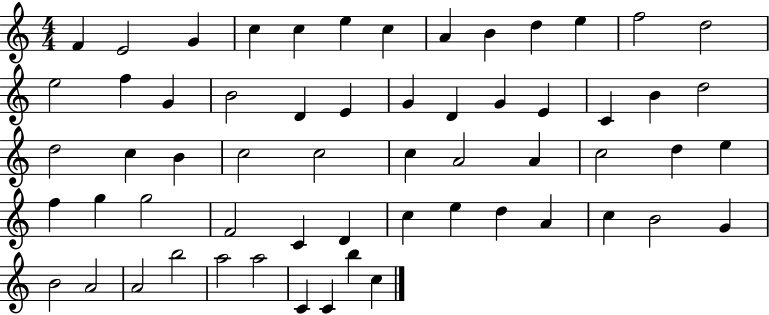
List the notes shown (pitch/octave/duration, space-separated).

F4/q E4/h G4/q C5/q C5/q E5/q C5/q A4/q B4/q D5/q E5/q F5/h D5/h E5/h F5/q G4/q B4/h D4/q E4/q G4/q D4/q G4/q E4/q C4/q B4/q D5/h D5/h C5/q B4/q C5/h C5/h C5/q A4/h A4/q C5/h D5/q E5/q F5/q G5/q G5/h F4/h C4/q D4/q C5/q E5/q D5/q A4/q C5/q B4/h G4/q B4/h A4/h A4/h B5/h A5/h A5/h C4/q C4/q B5/q C5/q